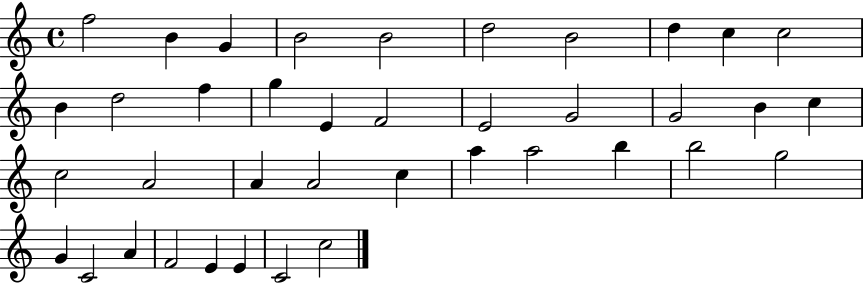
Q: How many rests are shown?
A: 0